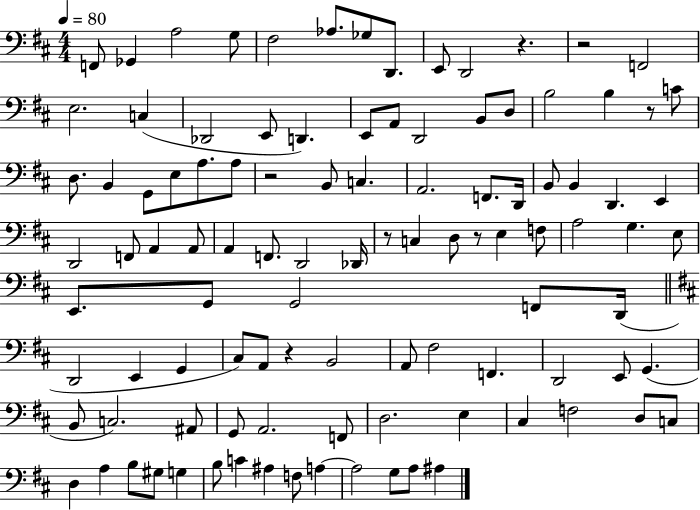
F2/e Gb2/q A3/h G3/e F#3/h Ab3/e. Gb3/e D2/e. E2/e D2/h R/q. R/h F2/h E3/h. C3/q Db2/h E2/e D2/q. E2/e A2/e D2/h B2/e D3/e B3/h B3/q R/e C4/e D3/e. B2/q G2/e E3/e A3/e. A3/e R/h B2/e C3/q. A2/h. F2/e. D2/s B2/e B2/q D2/q. E2/q D2/h F2/e A2/q A2/e A2/q F2/e. D2/h Db2/s R/e C3/q D3/e R/e E3/q F3/e A3/h G3/q. E3/e E2/e. G2/e G2/h F2/e D2/s D2/h E2/q G2/q C#3/e A2/e R/q B2/h A2/e F#3/h F2/q. D2/h E2/e G2/q. B2/e C3/h. A#2/e G2/e A2/h. F2/e D3/h. E3/q C#3/q F3/h D3/e C3/e D3/q A3/q B3/e G#3/e G3/q B3/e C4/q A#3/q F3/e A3/q A3/h G3/e A3/e A#3/q